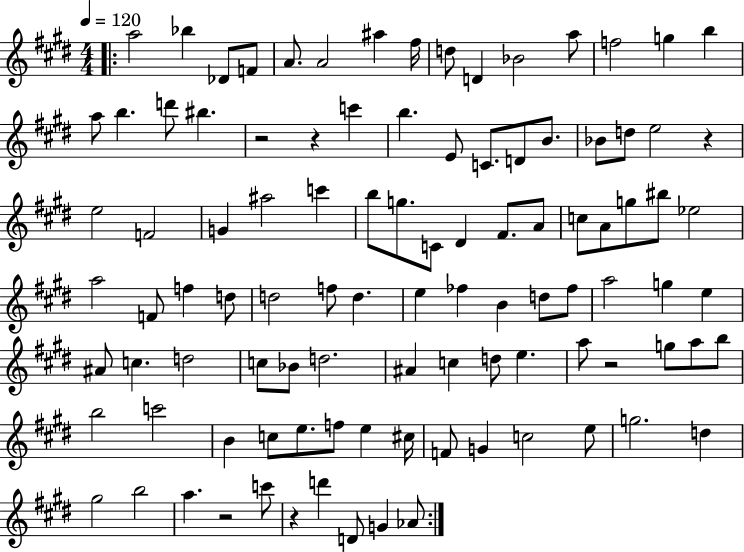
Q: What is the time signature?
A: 4/4